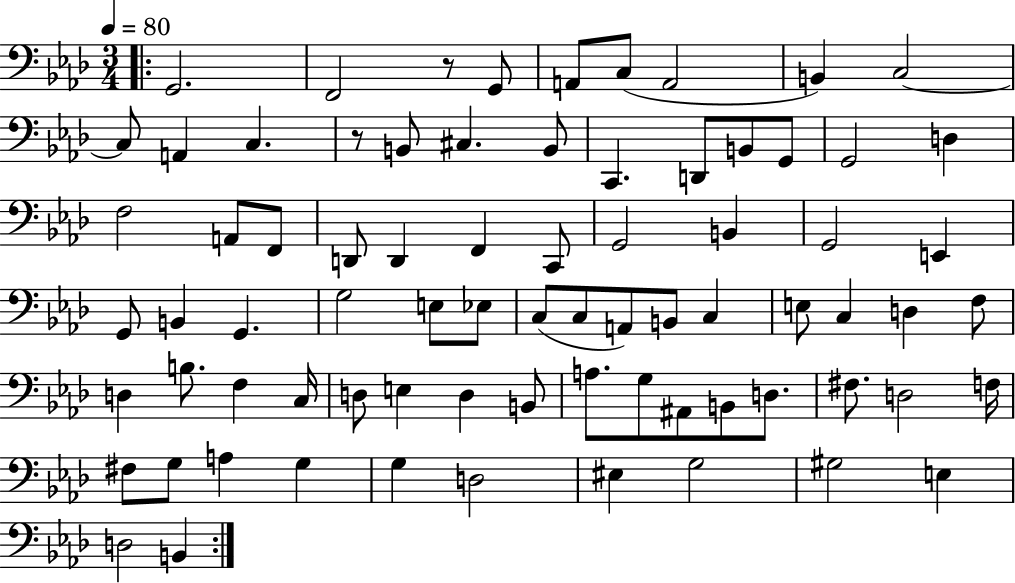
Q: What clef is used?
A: bass